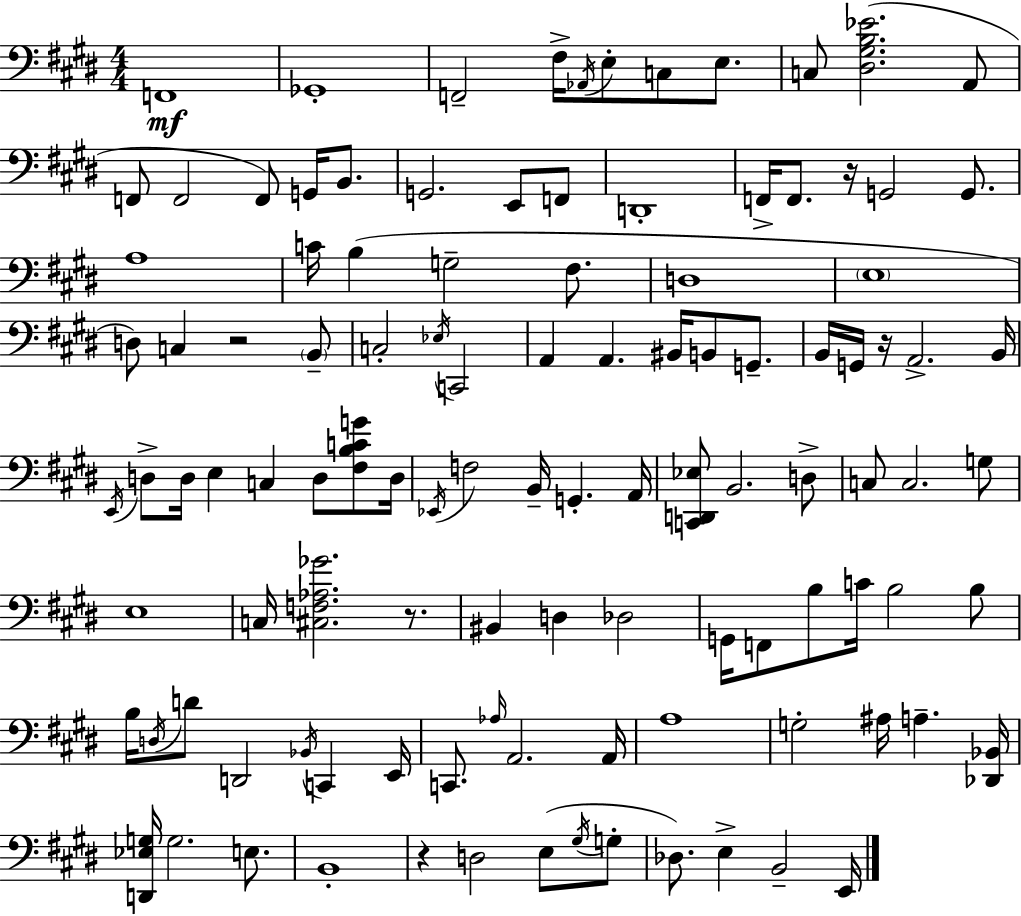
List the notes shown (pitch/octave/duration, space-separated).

F2/w Gb2/w F2/h F#3/s {Ab2/s} E3/e C3/e E3/e. C3/e [D#3,G#3,B3,Eb4]/h. A2/e F2/e F2/h F2/e G2/s B2/e. G2/h. E2/e F2/e D2/w F2/s F2/e. R/s G2/h G2/e. A3/w C4/s B3/q G3/h F#3/e. D3/w E3/w D3/e C3/q R/h B2/e C3/h {Eb3/s} C2/h A2/q A2/q. B#2/s B2/e G2/e. B2/s G2/s R/s A2/h. B2/s {E2/s} D3/e D3/s E3/q C3/q D3/e [F#3,B3,C4,G4]/e D3/s {Eb2/s} F3/h B2/s G2/q. A2/s [C2,D2,Eb3]/e B2/h. D3/e C3/e C3/h. G3/e E3/w C3/s [C#3,F3,Ab3,Gb4]/h. R/e. B#2/q D3/q Db3/h G2/s F2/e B3/e C4/s B3/h B3/e B3/s {D3/s} D4/e D2/h {Bb2/s} C2/q E2/s C2/e. {Ab3/s} A2/h. A2/s A3/w G3/h A#3/s A3/q. [Db2,Bb2]/s [D2,Eb3,G3]/s G3/h. E3/e. B2/w R/q D3/h E3/e {G#3/s} G3/e Db3/e. E3/q B2/h E2/s